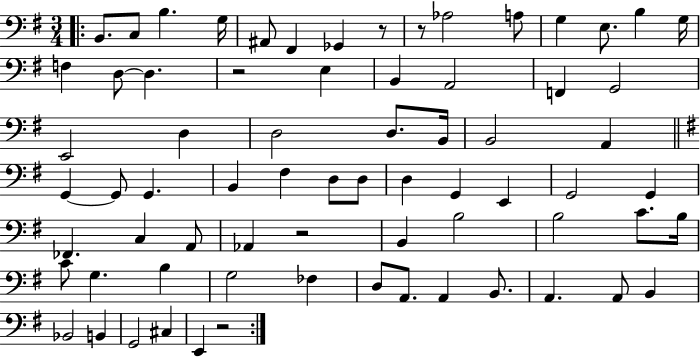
X:1
T:
M:3/4
L:1/8
K:G clef=bass
|: B,,3/2 C, B,3 G,/2 | ^A,, F,,2 _G,,2 z | z _A,4 =A, | G,2 E,3/2 B,2 G,/2 |
=F,2 D,- D,3 | z4 E,2 | B,,2 A,,4 | =F,,2 G,,4 |
E,,4 D,2 | D,4 D,3/2 B,,/2 | B,,4 A,,2 ||
K:G clef=bass
G,,2- G,, G,,3 | B,,2 F,2 D, D, | D,2 G,,2 E,,2 | G,,4 G,,2 |
_F,,3 C,2 A,, | _A,,2 z4 | B,,2 B,4 | B,4 C3/2 B,/2 |
C G,3 B,2 | G,4 _F,2 | D, A,,3/2 A,,2 B,,3/2 | A,,3 A,, B,,2 |
_B,,4 =B,,2 | G,,4 ^C,2 | E,,2 z4 :|